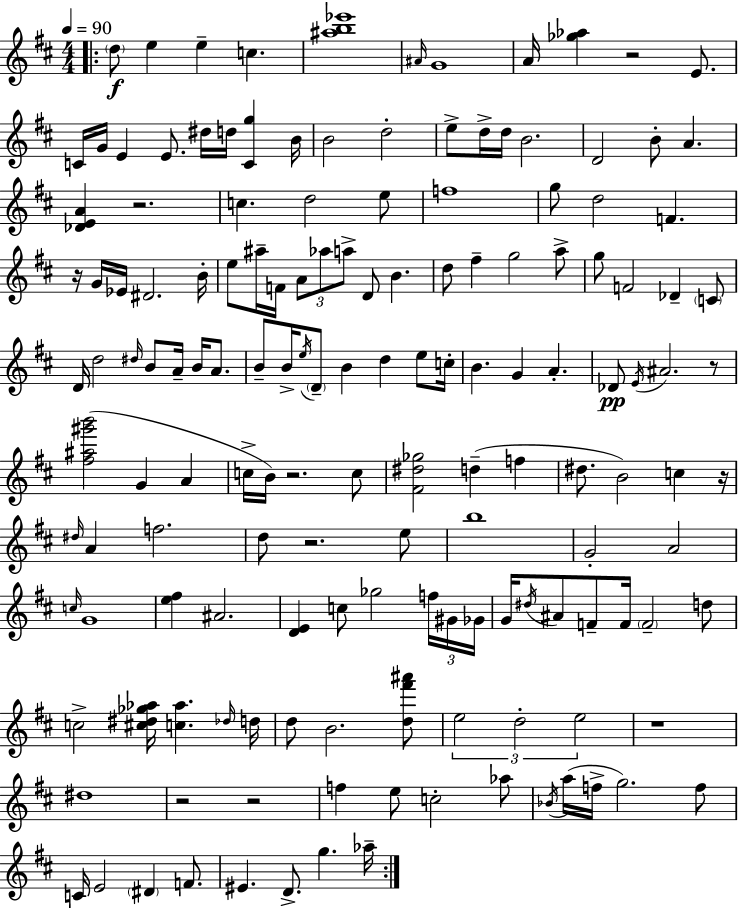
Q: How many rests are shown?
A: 10